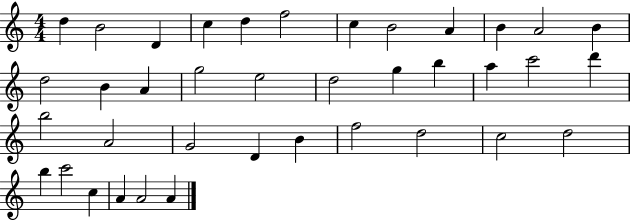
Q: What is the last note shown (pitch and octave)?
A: A4